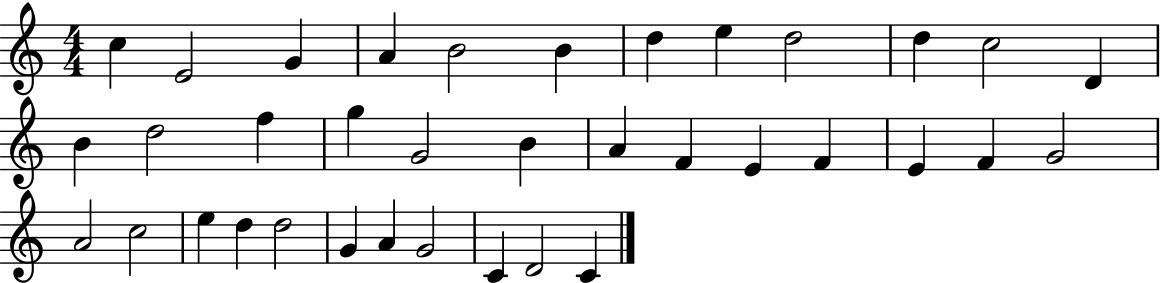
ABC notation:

X:1
T:
M:4/4
L:1/8
K:C
c2 E4 G2 | A2 B4 B2 | d2 e2 d4 | d2 c4 D2 |
B2 d4 f2 | g2 G4 B2 | A2 F2 E2 F2 | E2 F2 G4 |
A4 c4 | e2 d2 d4 | G2 A2 G4 | C2 D4 C2 |]